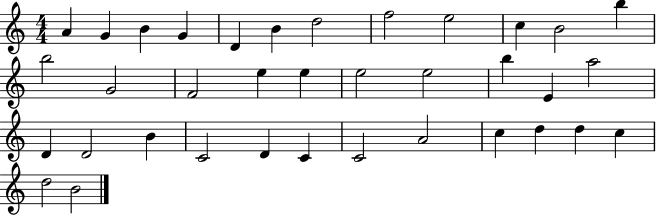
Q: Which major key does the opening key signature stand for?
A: C major